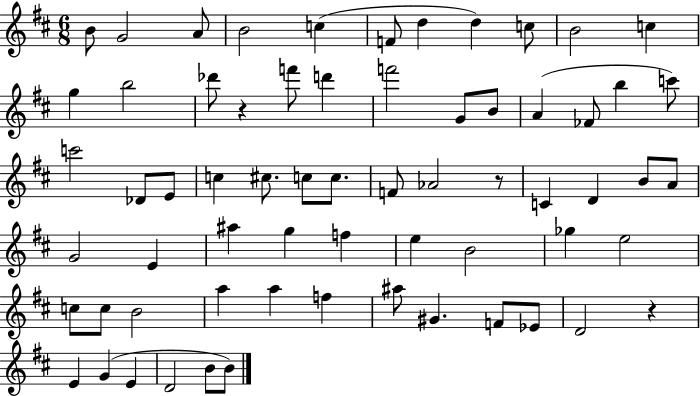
X:1
T:
M:6/8
L:1/8
K:D
B G4 A | B4 (=c2 | =F d2 d2) =c | B4 =c2 |
g2 b4 | _d' z2 =f' =d'2 | =f'4 G B | (A2 _F b2 =c') |
=c'4 _D E | =c2 ^c3/2 =c =c3/2 | =F _A4 z | =C2 D2 B A |
G4 E2 | ^a2 g2 =f2 | e2 B4 | _g2 e4 |
=c =c B4 | a2 a2 =f2 | ^a ^G3 =F _E | D4 z2 |
E2 (G2 E2 | D4 B B) |]